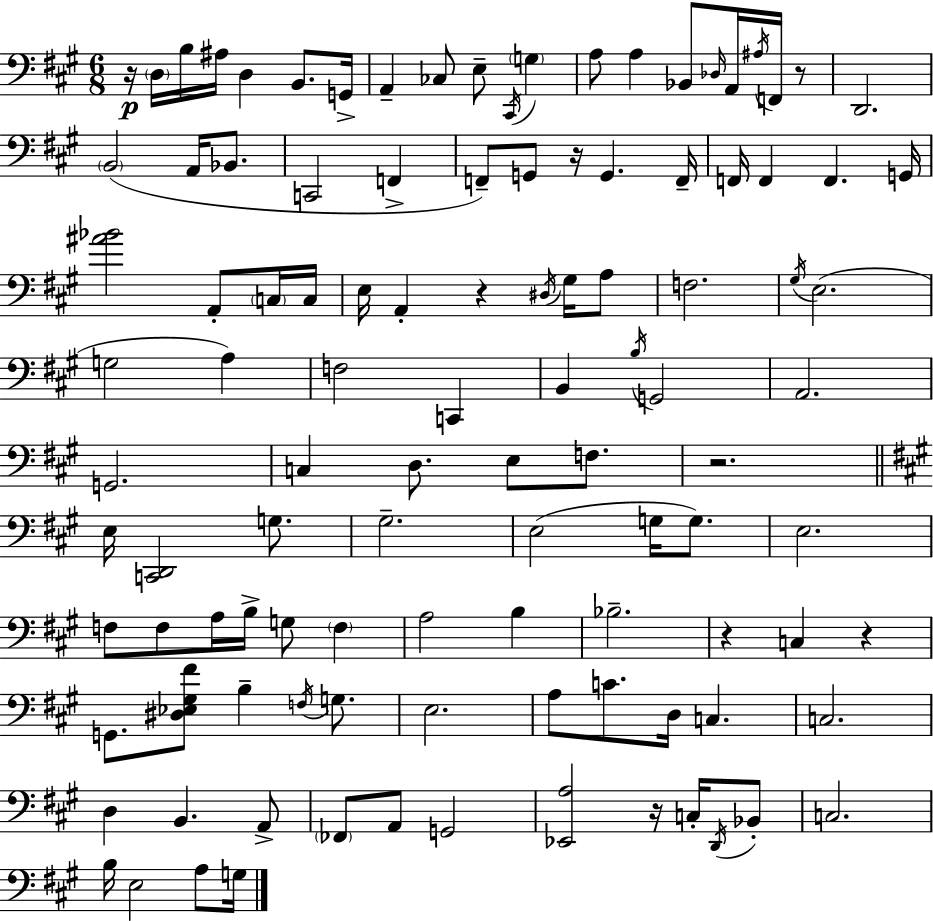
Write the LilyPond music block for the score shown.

{
  \clef bass
  \numericTimeSignature
  \time 6/8
  \key a \major
  r16\p \parenthesize d16 b16 ais16 d4 b,8. g,16-> | a,4-- ces8 e8-- \acciaccatura { cis,16 } \parenthesize g4 | a8 a4 bes,8 \grace { des16 } a,16 \acciaccatura { ais16 } f,16 r8 | d,2. | \break \parenthesize b,2( a,16 bes,8. | c,2 f,4-> | f,8--) g,8 r16 g,4. f,16-- | f,16 f,4 f,4. g,16 | \break <ais' bes'>2 a,8-. \parenthesize c16 c16 | e16 a,4-. r4 \acciaccatura { dis16 } gis16 a8 | f2. | \acciaccatura { gis16 } e2.( | \break g2 a4) | f2 c,4 | b,4 \acciaccatura { b16 } g,2 | a,2. | \break g,2. | c4 d8. e8 f8. | r2. | \bar "||" \break \key a \major e16 <c, d,>2 g8. | gis2.-- | e2( g16 g8.) | e2. | \break f8 f8 a16 b16-> g8 \parenthesize f4 | a2 b4 | bes2.-- | r4 c4 r4 | \break g,8. <dis ees gis fis'>8 b4-- \acciaccatura { f16 } g8. | e2. | a8 c'8. d16 c4. | c2. | \break d4 b,4. a,8-> | \parenthesize fes,8 a,8 g,2 | <ees, a>2 r16 c16-. \acciaccatura { d,16 } bes,8-. | c2. | \break b16 e2 a8 g16 | \bar "|."
}